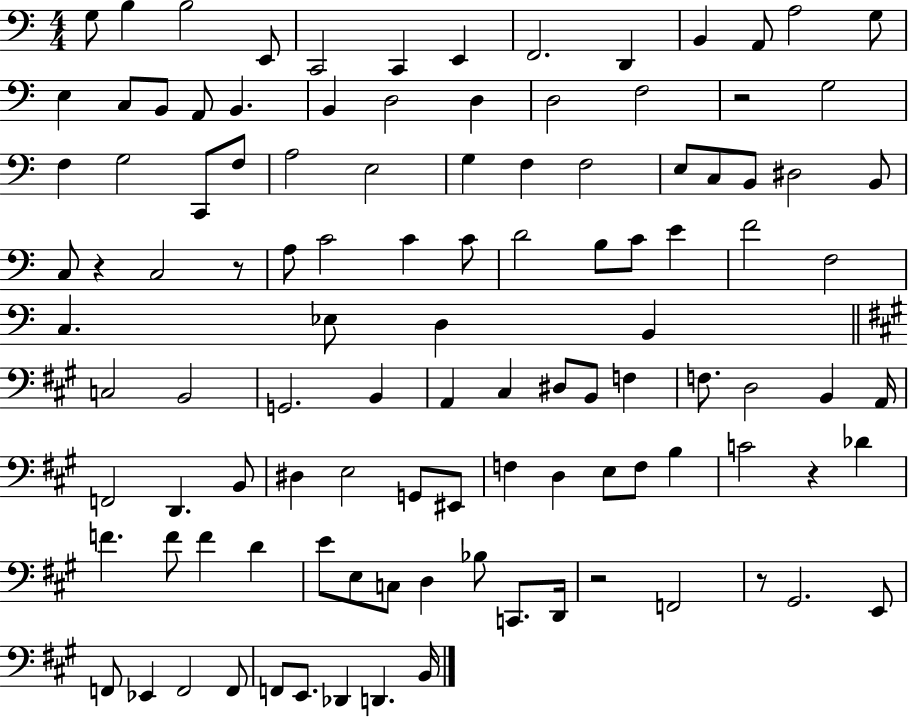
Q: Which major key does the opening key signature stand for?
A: C major